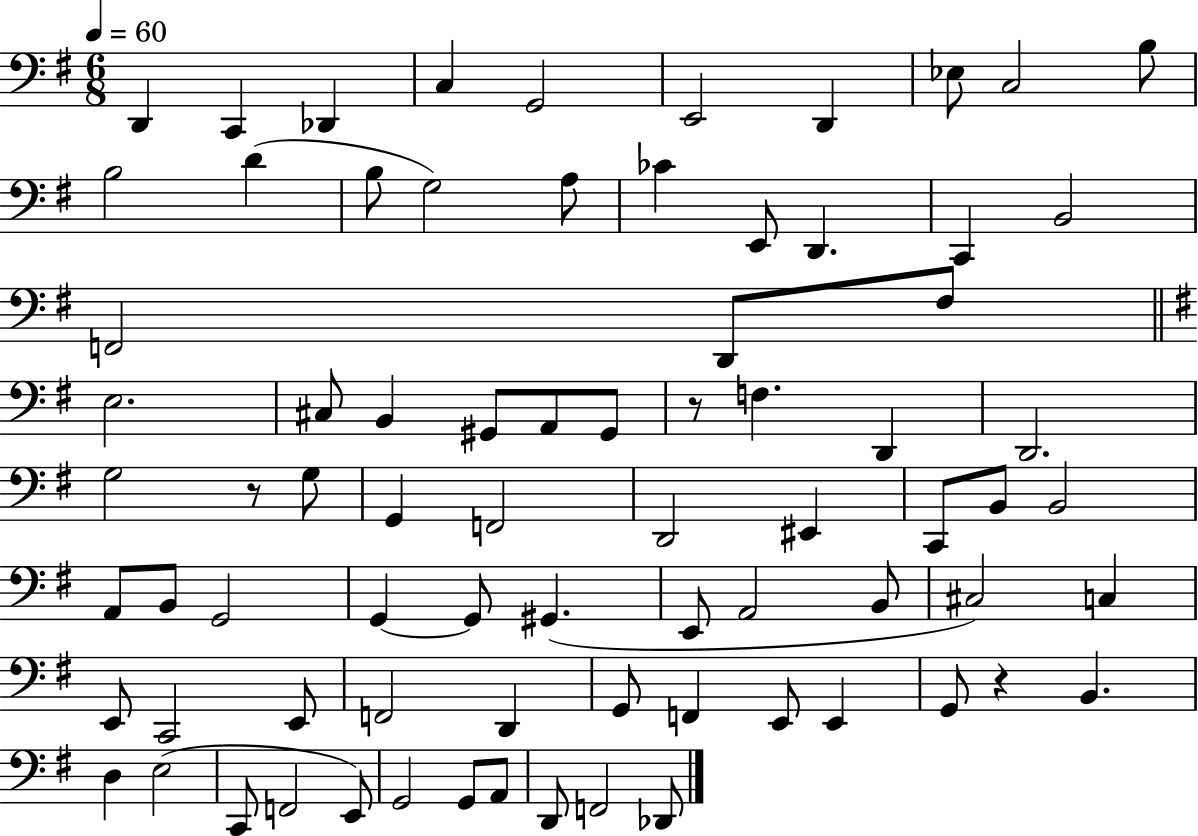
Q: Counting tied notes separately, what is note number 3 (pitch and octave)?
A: Db2